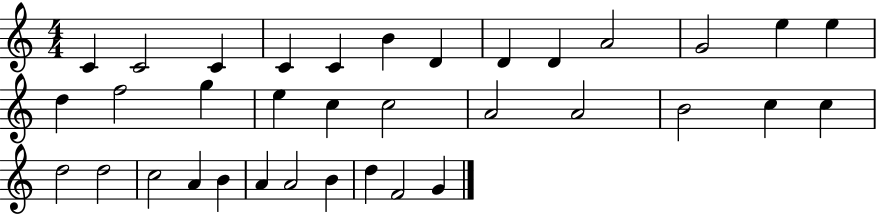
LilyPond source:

{
  \clef treble
  \numericTimeSignature
  \time 4/4
  \key c \major
  c'4 c'2 c'4 | c'4 c'4 b'4 d'4 | d'4 d'4 a'2 | g'2 e''4 e''4 | \break d''4 f''2 g''4 | e''4 c''4 c''2 | a'2 a'2 | b'2 c''4 c''4 | \break d''2 d''2 | c''2 a'4 b'4 | a'4 a'2 b'4 | d''4 f'2 g'4 | \break \bar "|."
}